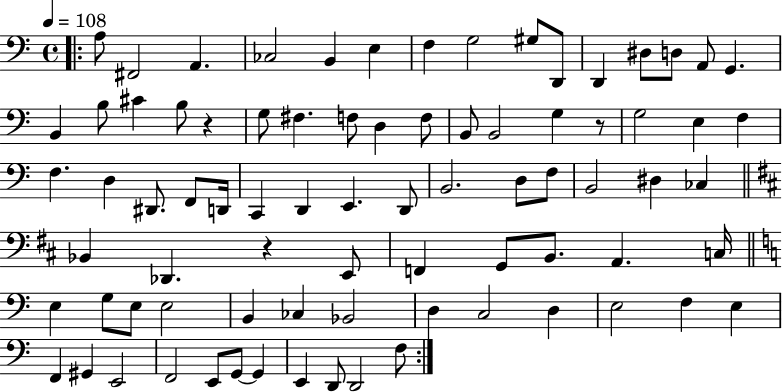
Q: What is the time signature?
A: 4/4